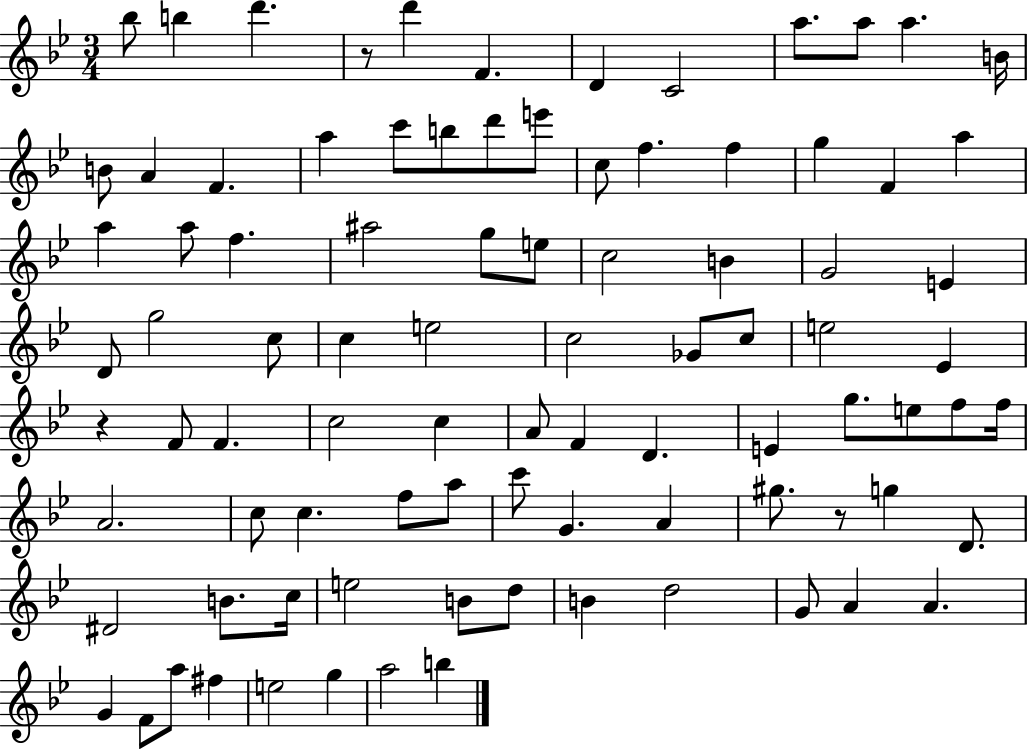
{
  \clef treble
  \numericTimeSignature
  \time 3/4
  \key bes \major
  bes''8 b''4 d'''4. | r8 d'''4 f'4. | d'4 c'2 | a''8. a''8 a''4. b'16 | \break b'8 a'4 f'4. | a''4 c'''8 b''8 d'''8 e'''8 | c''8 f''4. f''4 | g''4 f'4 a''4 | \break a''4 a''8 f''4. | ais''2 g''8 e''8 | c''2 b'4 | g'2 e'4 | \break d'8 g''2 c''8 | c''4 e''2 | c''2 ges'8 c''8 | e''2 ees'4 | \break r4 f'8 f'4. | c''2 c''4 | a'8 f'4 d'4. | e'4 g''8. e''8 f''8 f''16 | \break a'2. | c''8 c''4. f''8 a''8 | c'''8 g'4. a'4 | gis''8. r8 g''4 d'8. | \break dis'2 b'8. c''16 | e''2 b'8 d''8 | b'4 d''2 | g'8 a'4 a'4. | \break g'4 f'8 a''8 fis''4 | e''2 g''4 | a''2 b''4 | \bar "|."
}